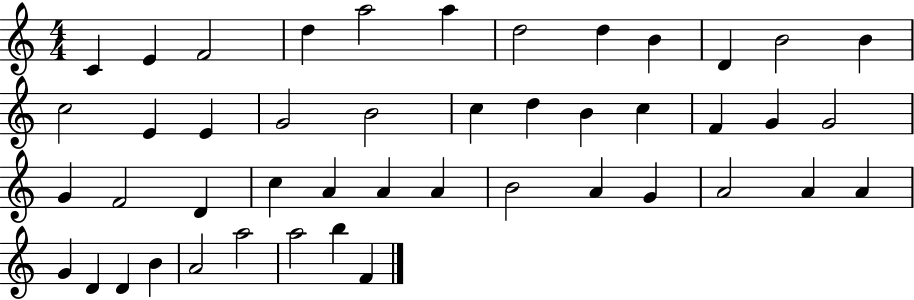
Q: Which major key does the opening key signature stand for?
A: C major